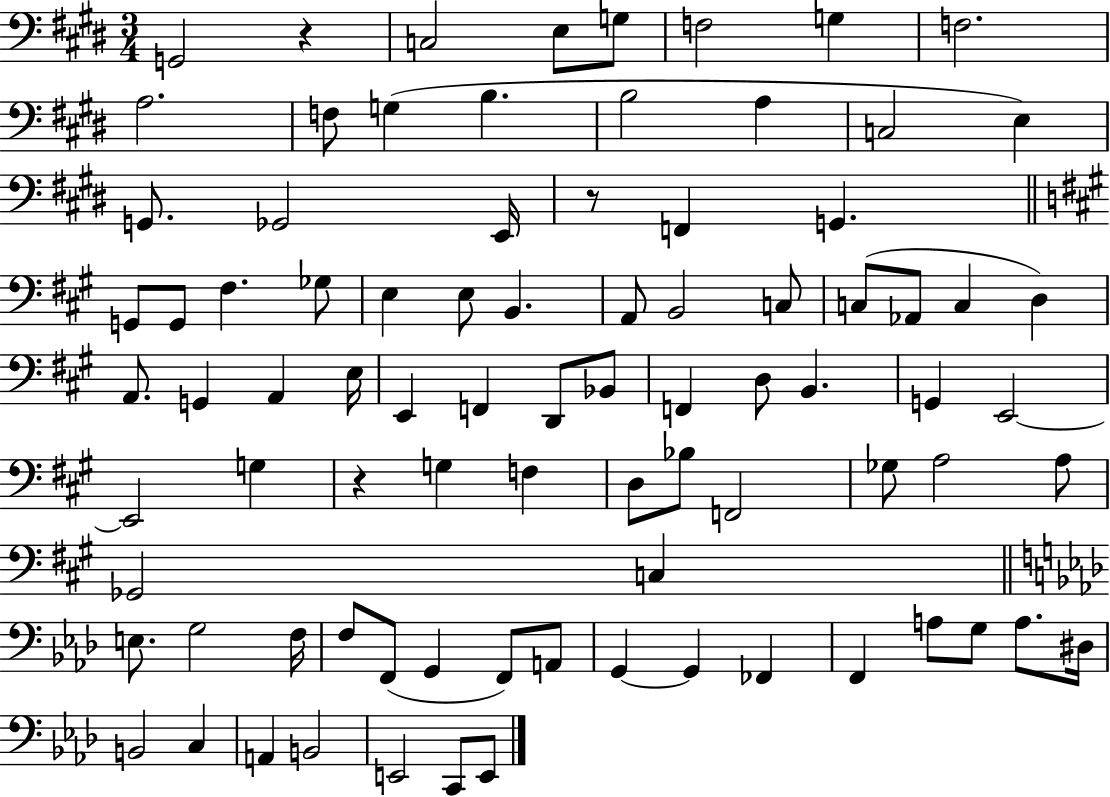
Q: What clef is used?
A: bass